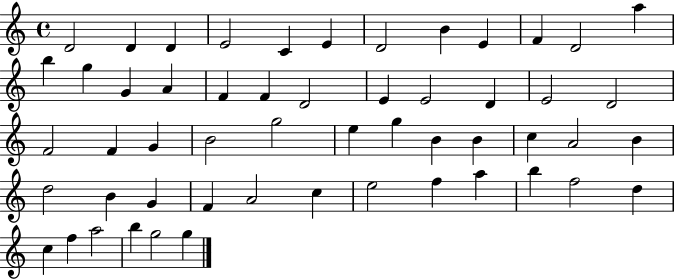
X:1
T:
M:C
L:1/8
K:C
D4 D2 D2 | E4 C2 E2 | D4 B2 E2 | F2 D4 a2 |
b2 g2 G2 A2 | F2 F2 D4 | E2 E4 D2 | E4 D4 |
F4 F2 G2 | B4 g4 | e2 g2 B2 B2 | c2 A4 B2 |
d4 B2 G2 | F2 A4 c2 | e4 f2 a2 | b2 f4 d2 |
c2 f2 a4 | b2 g4 g2 |]